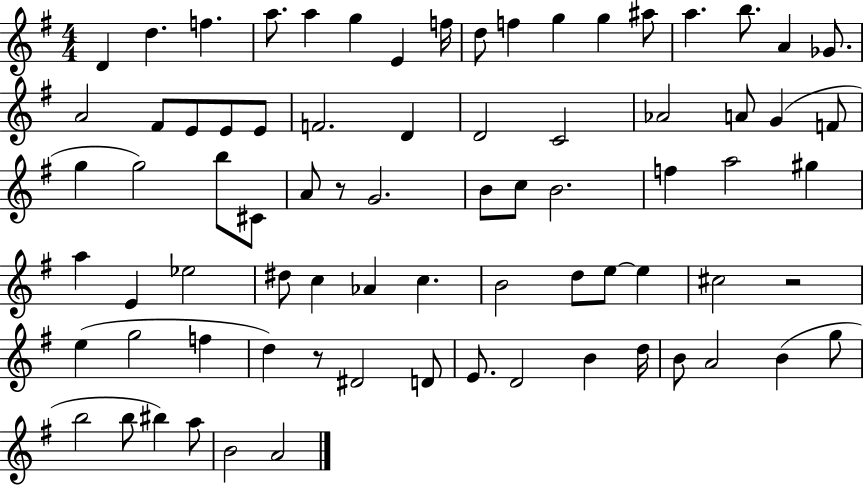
{
  \clef treble
  \numericTimeSignature
  \time 4/4
  \key g \major
  d'4 d''4. f''4. | a''8. a''4 g''4 e'4 f''16 | d''8 f''4 g''4 g''4 ais''8 | a''4. b''8. a'4 ges'8. | \break a'2 fis'8 e'8 e'8 e'8 | f'2. d'4 | d'2 c'2 | aes'2 a'8 g'4( f'8 | \break g''4 g''2) b''8 cis'8 | a'8 r8 g'2. | b'8 c''8 b'2. | f''4 a''2 gis''4 | \break a''4 e'4 ees''2 | dis''8 c''4 aes'4 c''4. | b'2 d''8 e''8~ e''4 | cis''2 r2 | \break e''4( g''2 f''4 | d''4) r8 dis'2 d'8 | e'8. d'2 b'4 d''16 | b'8 a'2 b'4( g''8 | \break b''2 b''8 bis''4) a''8 | b'2 a'2 | \bar "|."
}